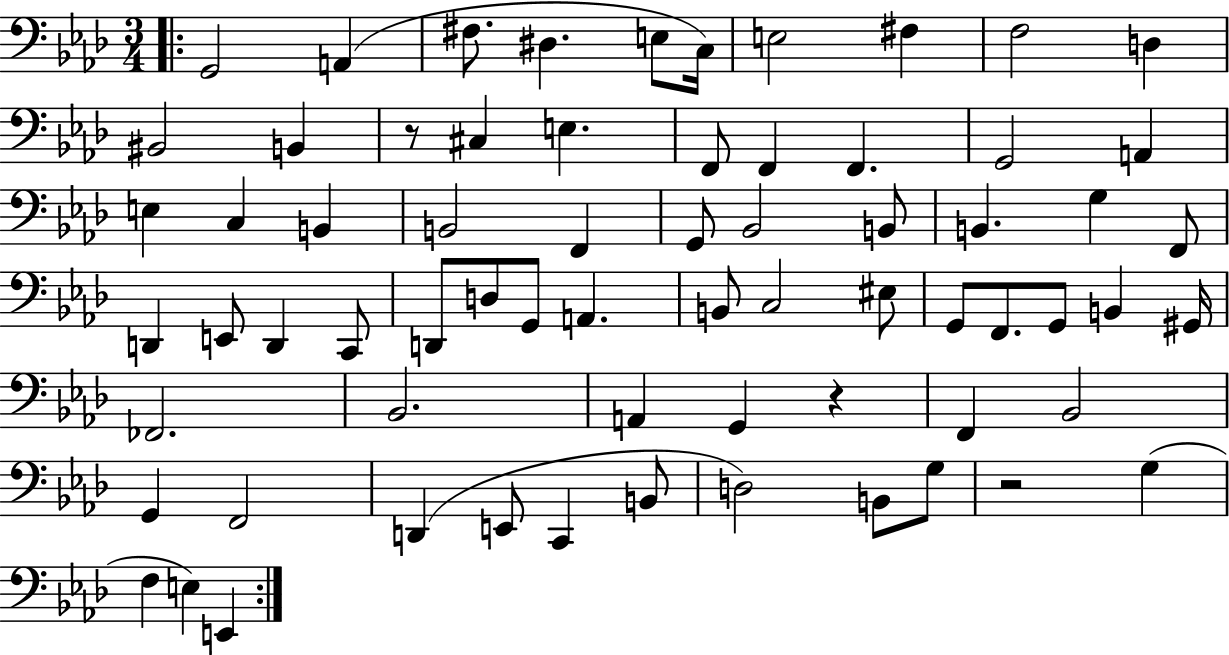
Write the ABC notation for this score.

X:1
T:
M:3/4
L:1/8
K:Ab clef=bass
|: G,,4 (=A,,2 | ^F,3/2 ^D,3 =E, C,/2) | =E,4 ^F,2 | F,4 =D,2 |
^B,,4 =B,,2 | z ^C,2 =E,3 | F,, F,,2 F,,3 | G,,4 =A,,2 |
=E,2 C,2 =B,,2 | =B,,4 F,,2 | G,, B,,4 =B,, | =B,,3 G,2 F,, |
=D,,2 =E,, =D,,2 C,, | =D,, =D, G,, =A,,3 | =B,, C,4 ^E, | G,, F,,3/2 G,, =B,,2 ^G,,/2 |
_F,,6 | B,,6 | =A,,2 G,,2 z2 | F,,2 B,,4 |
G,,2 F,,4 | (=D,,2 =E,, C,,2 =B,, | =D,4) =B,, G, | z4 (G,2 |
F,2 =E,2) =E,,2 :|